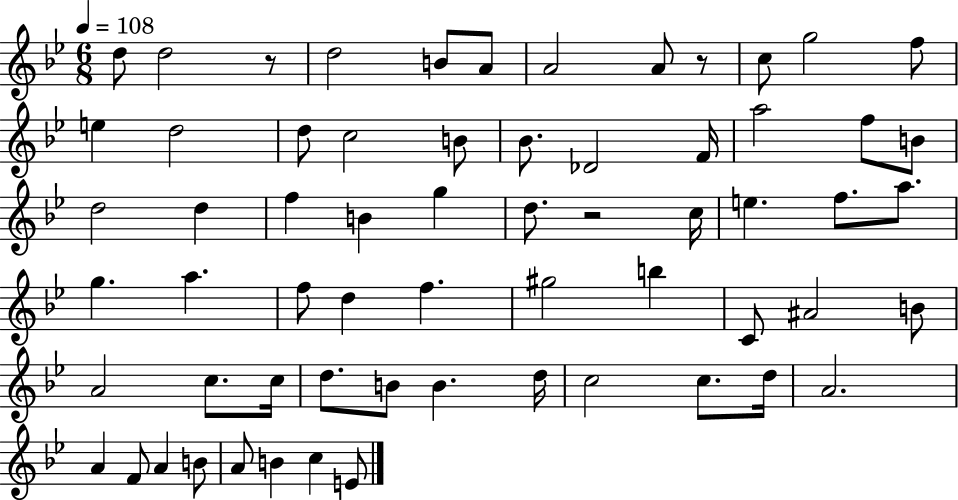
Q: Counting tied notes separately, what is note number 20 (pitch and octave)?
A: F5